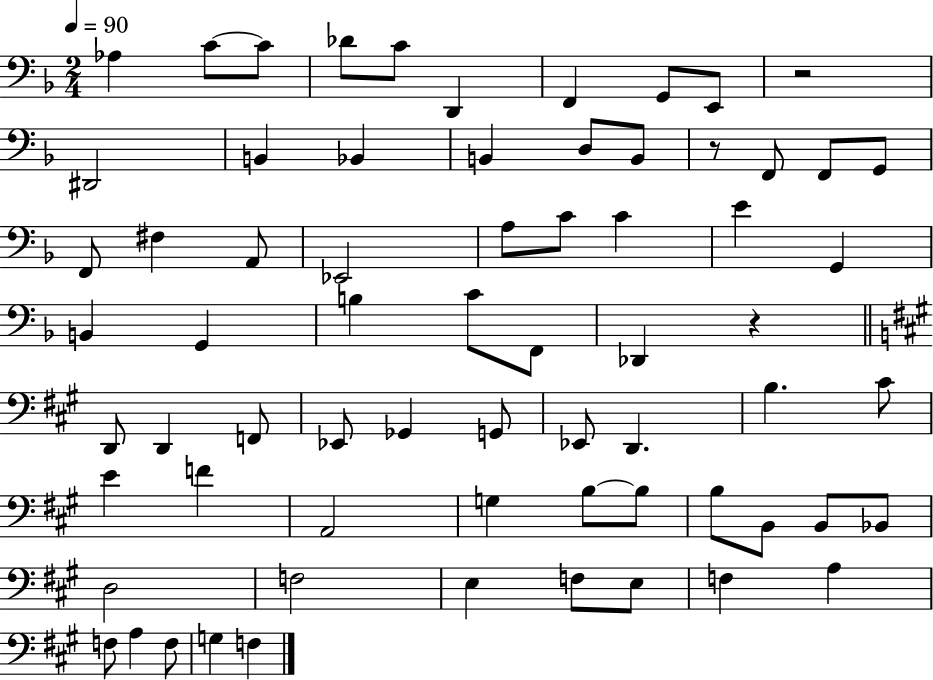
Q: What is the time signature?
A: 2/4